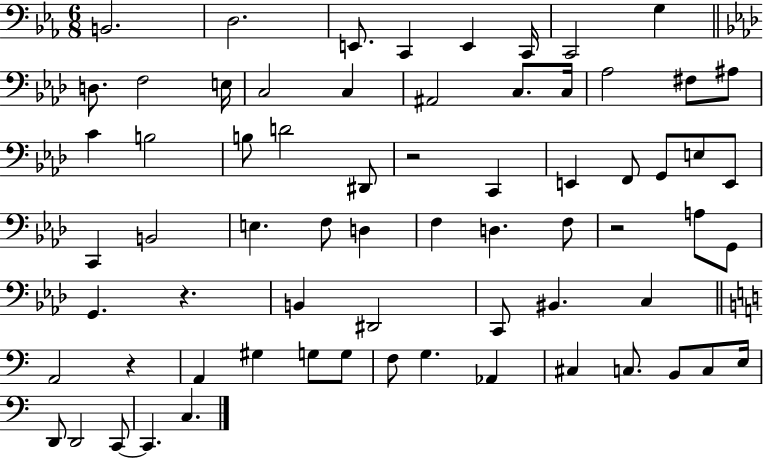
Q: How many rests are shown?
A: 4